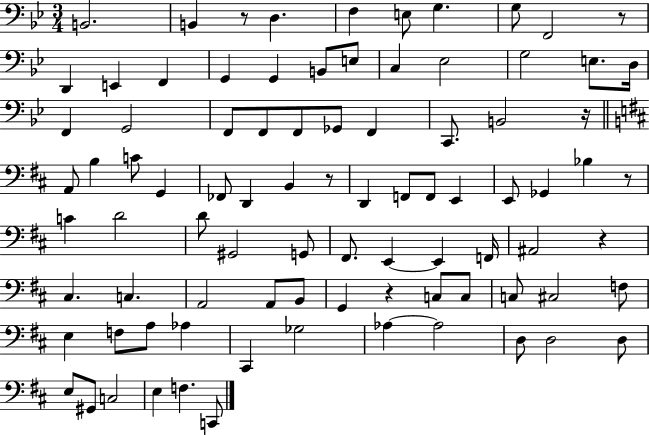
X:1
T:
M:3/4
L:1/8
K:Bb clef=bass
=B,,6 | =B,,2 z D,3 | F,2 =E, G,3 | G, F,,4 z |
D,,2 =E,,2 F,,2 | G,,2 G,,2 =B,, =E, | C,2 E,4 | G,4 =E,3/2 D,/2 |
F,,2 G,,4 | F,, F,, F,, _G,, F,,2 | C,,3/2 =B,,4 z/2 ||
K:D clef=bass
A,, B,2 =C G,,2 | _F,, D,,2 B,,2 z | D,,2 =F,, =F,, E,,2 | E,, _G,,2 _B,2 z |
=C2 D4 | D ^G,,4 =G,, | F,,3/2 E,,2- E,,2 =F,,/2 | ^A,,4 z2 |
C,3 =C,3 | A,,4 A,, B,, | G,,2 z2 =C, =C, | =C, ^C,4 =F, |
E,2 =F, A, _A,2 | C,,2 _G,4 | _A,2- _A,4 | D, D,4 D, |
E, ^G,, =C,4 | E,2 =F,3 =C,, |]